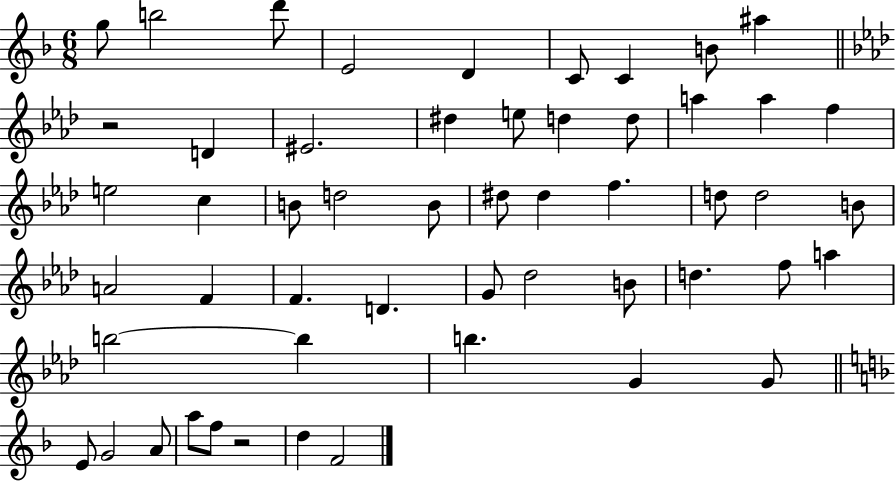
{
  \clef treble
  \numericTimeSignature
  \time 6/8
  \key f \major
  g''8 b''2 d'''8 | e'2 d'4 | c'8 c'4 b'8 ais''4 | \bar "||" \break \key f \minor r2 d'4 | eis'2. | dis''4 e''8 d''4 d''8 | a''4 a''4 f''4 | \break e''2 c''4 | b'8 d''2 b'8 | dis''8 dis''4 f''4. | d''8 d''2 b'8 | \break a'2 f'4 | f'4. d'4. | g'8 des''2 b'8 | d''4. f''8 a''4 | \break b''2~ b''4 | b''4. g'4 g'8 | \bar "||" \break \key d \minor e'8 g'2 a'8 | a''8 f''8 r2 | d''4 f'2 | \bar "|."
}